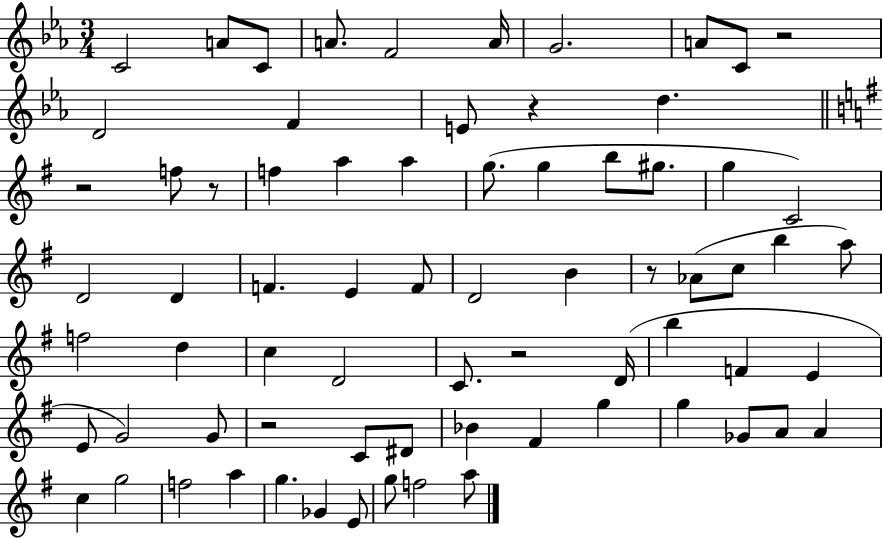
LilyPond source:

{
  \clef treble
  \numericTimeSignature
  \time 3/4
  \key ees \major
  c'2 a'8 c'8 | a'8. f'2 a'16 | g'2. | a'8 c'8 r2 | \break d'2 f'4 | e'8 r4 d''4. | \bar "||" \break \key g \major r2 f''8 r8 | f''4 a''4 a''4 | g''8.( g''4 b''8 gis''8. | g''4 c'2) | \break d'2 d'4 | f'4. e'4 f'8 | d'2 b'4 | r8 aes'8( c''8 b''4 a''8) | \break f''2 d''4 | c''4 d'2 | c'8. r2 d'16( | b''4 f'4 e'4 | \break e'8 g'2) g'8 | r2 c'8 dis'8 | bes'4 fis'4 g''4 | g''4 ges'8 a'8 a'4 | \break c''4 g''2 | f''2 a''4 | g''4. ges'4 e'8 | g''8 f''2 a''8 | \break \bar "|."
}